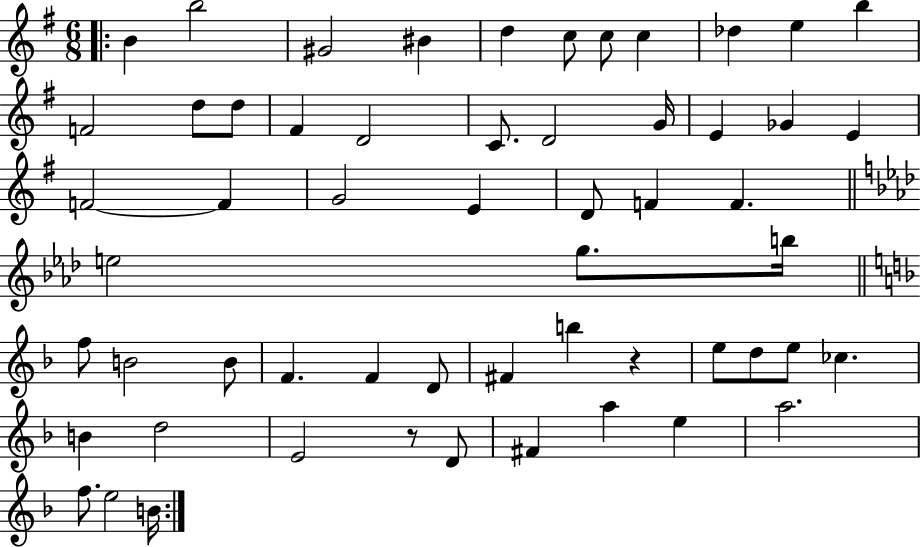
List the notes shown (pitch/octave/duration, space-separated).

B4/q B5/h G#4/h B#4/q D5/q C5/e C5/e C5/q Db5/q E5/q B5/q F4/h D5/e D5/e F#4/q D4/h C4/e. D4/h G4/s E4/q Gb4/q E4/q F4/h F4/q G4/h E4/q D4/e F4/q F4/q. E5/h G5/e. B5/s F5/e B4/h B4/e F4/q. F4/q D4/e F#4/q B5/q R/q E5/e D5/e E5/e Cb5/q. B4/q D5/h E4/h R/e D4/e F#4/q A5/q E5/q A5/h. F5/e. E5/h B4/s